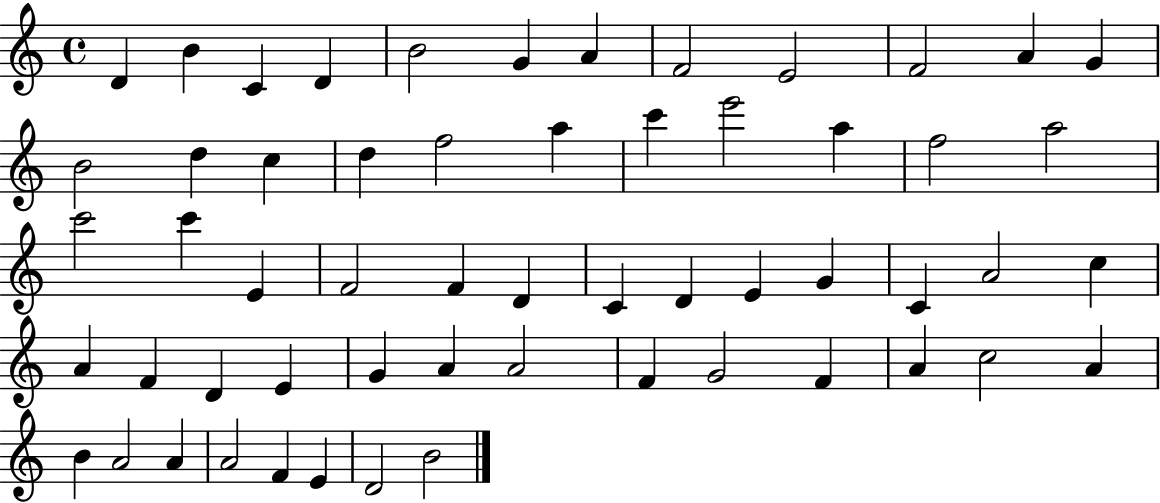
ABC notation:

X:1
T:
M:C
L:1/8
K:C
D2 B2 C2 D2 | B4 G2 A2 | F4 E4 | F4 A2 G2 |
B4 d2 c2 | d2 f4 a2 | c'2 e'4 a2 | f4 a4 |
c'4 c'2 E2 | F4 F2 D2 | C2 D2 E2 G2 | C2 A4 c2 |
A2 F2 D2 E2 | G2 A2 A4 | F2 G4 F2 | A2 c4 A2 |
B2 A4 A2 | A4 F2 E2 | D4 B4 |]